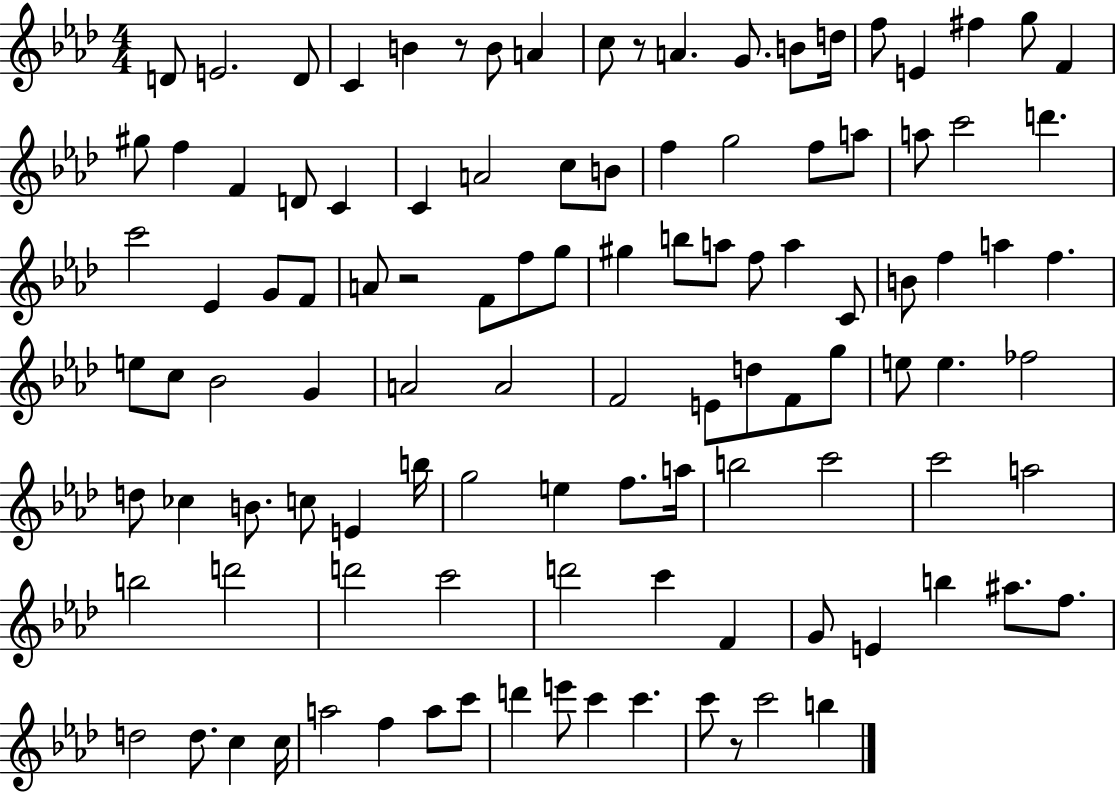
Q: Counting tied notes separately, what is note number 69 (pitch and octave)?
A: C5